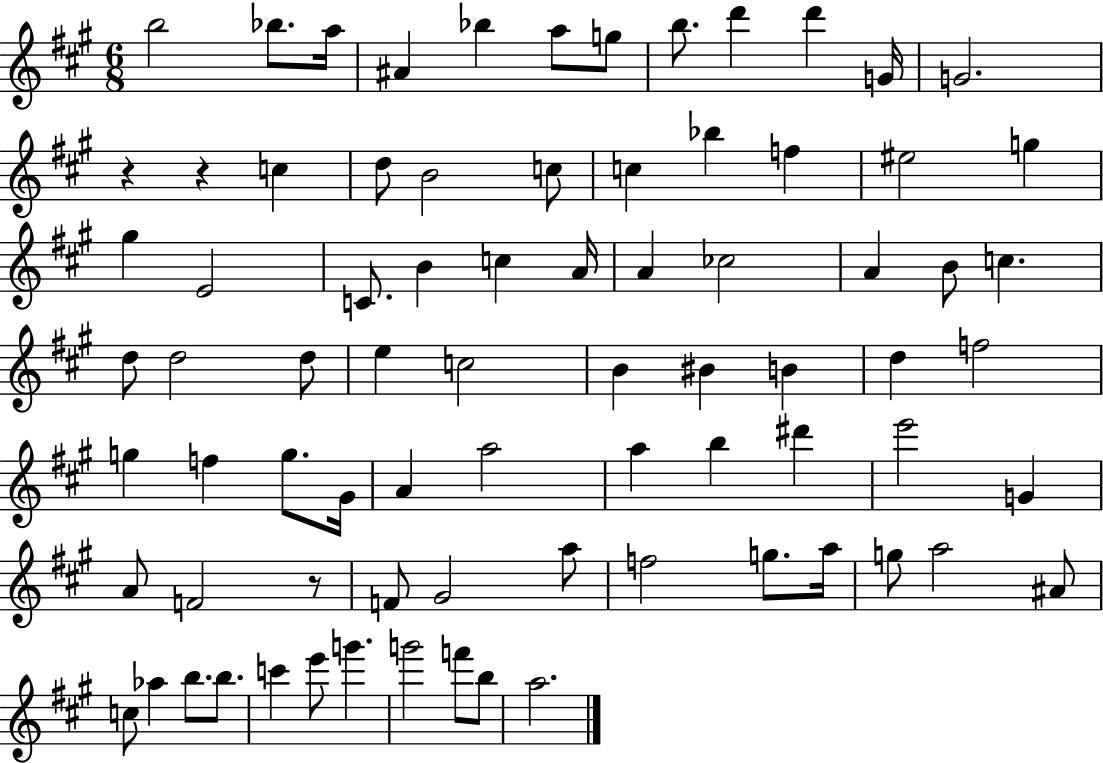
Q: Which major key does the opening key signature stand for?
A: A major